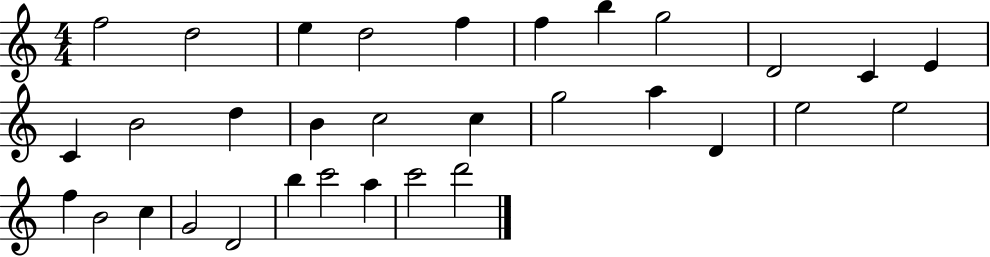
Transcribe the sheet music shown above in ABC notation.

X:1
T:
M:4/4
L:1/8
K:C
f4 d4 | e2 d4 f2 | f2 b2 g4 | D4 C2 E2 |
C2 B4 d2 | B2 c4 c2 | g4 a2 D2 | e4 e4 |
f2 B4 c2 | G4 D4 | b2 c'4 a2 | c'4 d'4 |]